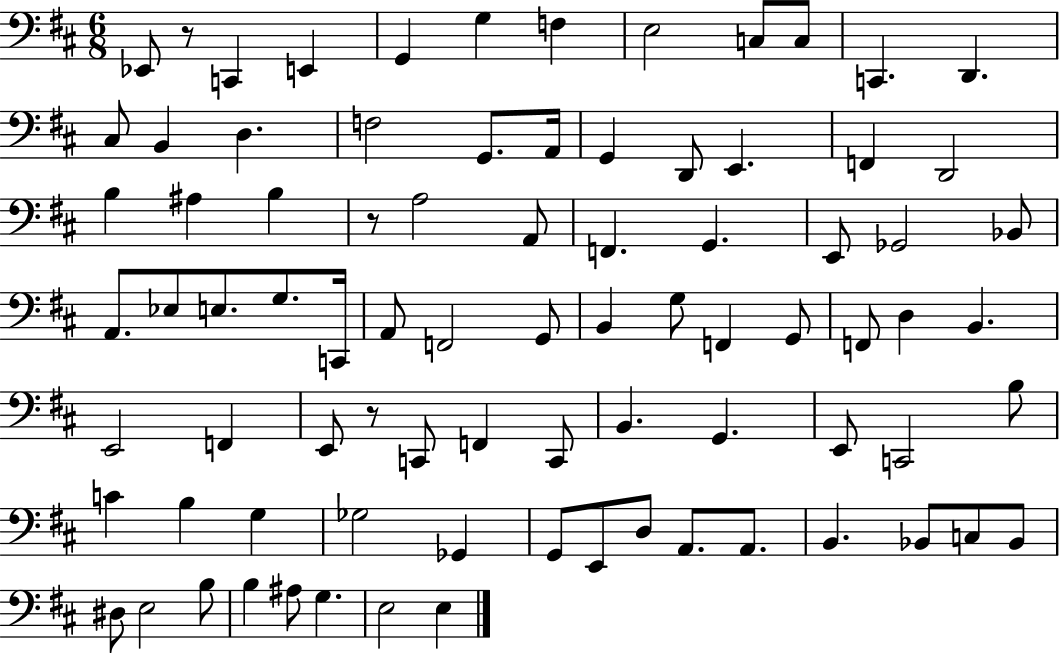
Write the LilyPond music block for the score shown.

{
  \clef bass
  \numericTimeSignature
  \time 6/8
  \key d \major
  ees,8 r8 c,4 e,4 | g,4 g4 f4 | e2 c8 c8 | c,4. d,4. | \break cis8 b,4 d4. | f2 g,8. a,16 | g,4 d,8 e,4. | f,4 d,2 | \break b4 ais4 b4 | r8 a2 a,8 | f,4. g,4. | e,8 ges,2 bes,8 | \break a,8. ees8 e8. g8. c,16 | a,8 f,2 g,8 | b,4 g8 f,4 g,8 | f,8 d4 b,4. | \break e,2 f,4 | e,8 r8 c,8 f,4 c,8 | b,4. g,4. | e,8 c,2 b8 | \break c'4 b4 g4 | ges2 ges,4 | g,8 e,8 d8 a,8. a,8. | b,4. bes,8 c8 bes,8 | \break dis8 e2 b8 | b4 ais8 g4. | e2 e4 | \bar "|."
}